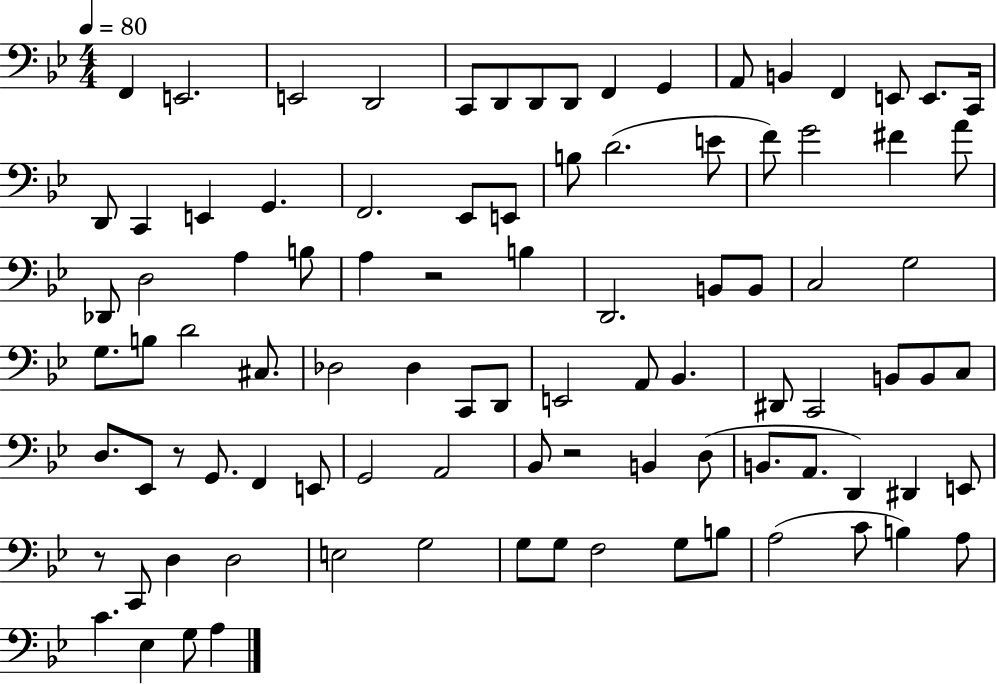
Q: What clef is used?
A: bass